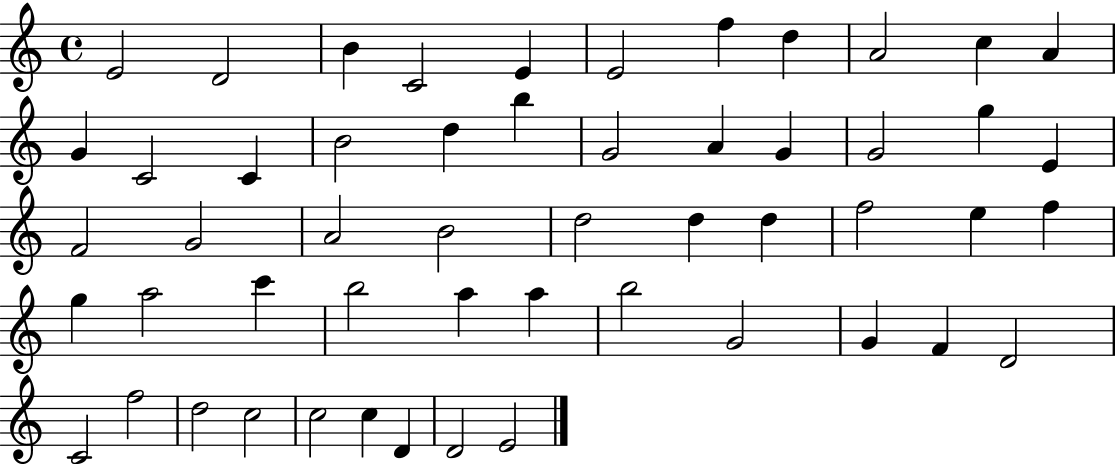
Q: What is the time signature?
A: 4/4